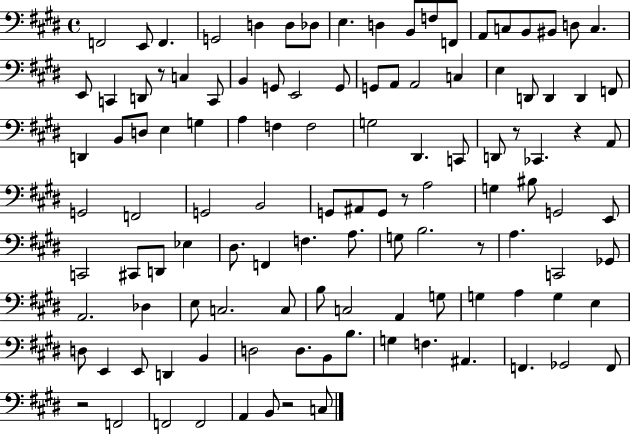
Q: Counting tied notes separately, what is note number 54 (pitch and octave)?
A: B2